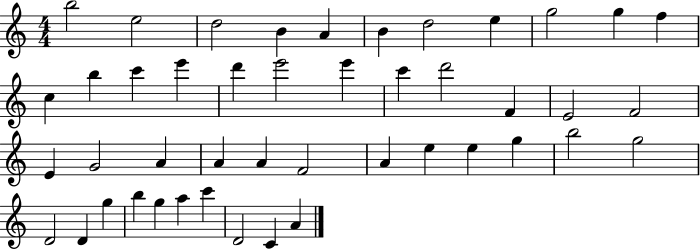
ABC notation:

X:1
T:
M:4/4
L:1/8
K:C
b4 e4 | d4 B2 A2 | B2 d4 e2 | g4 g2 f2 |
c2 b2 c'2 e'2 | d'2 e'4 e'2 | c'2 d'4 F2 | E4 F4 |
E2 G4 A2 | A2 A2 F4 | A2 e2 e2 g2 | b4 g4 |
D4 D2 g2 | b2 g2 a2 c'2 | D4 C2 A2 |]